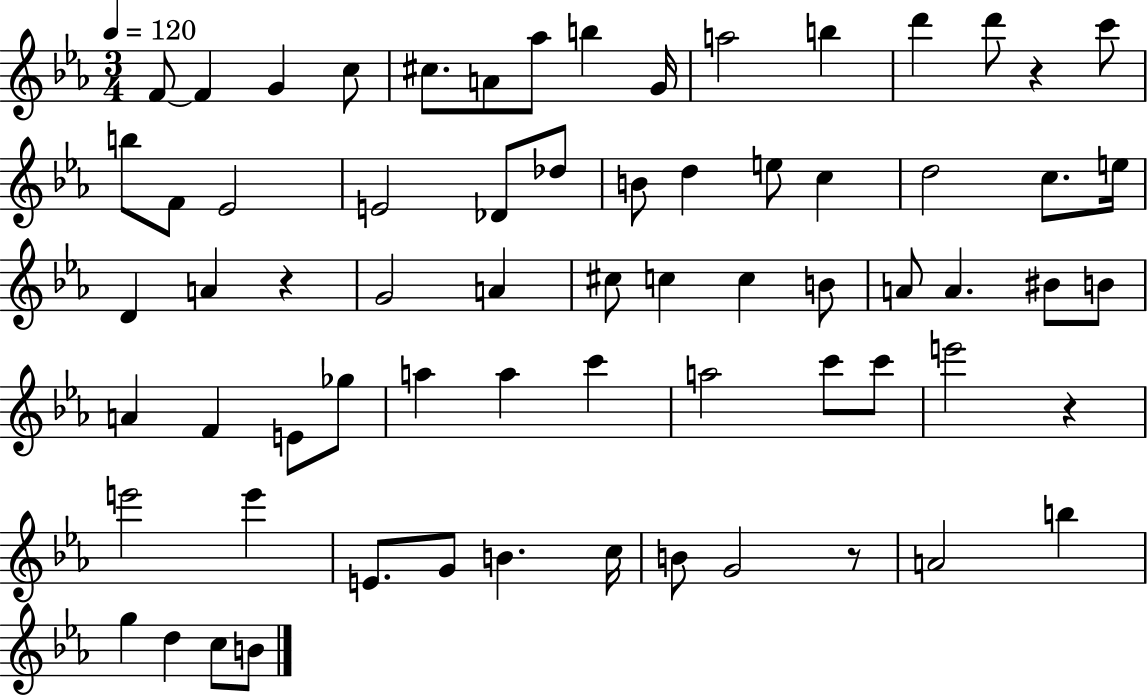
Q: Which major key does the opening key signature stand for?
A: Eb major